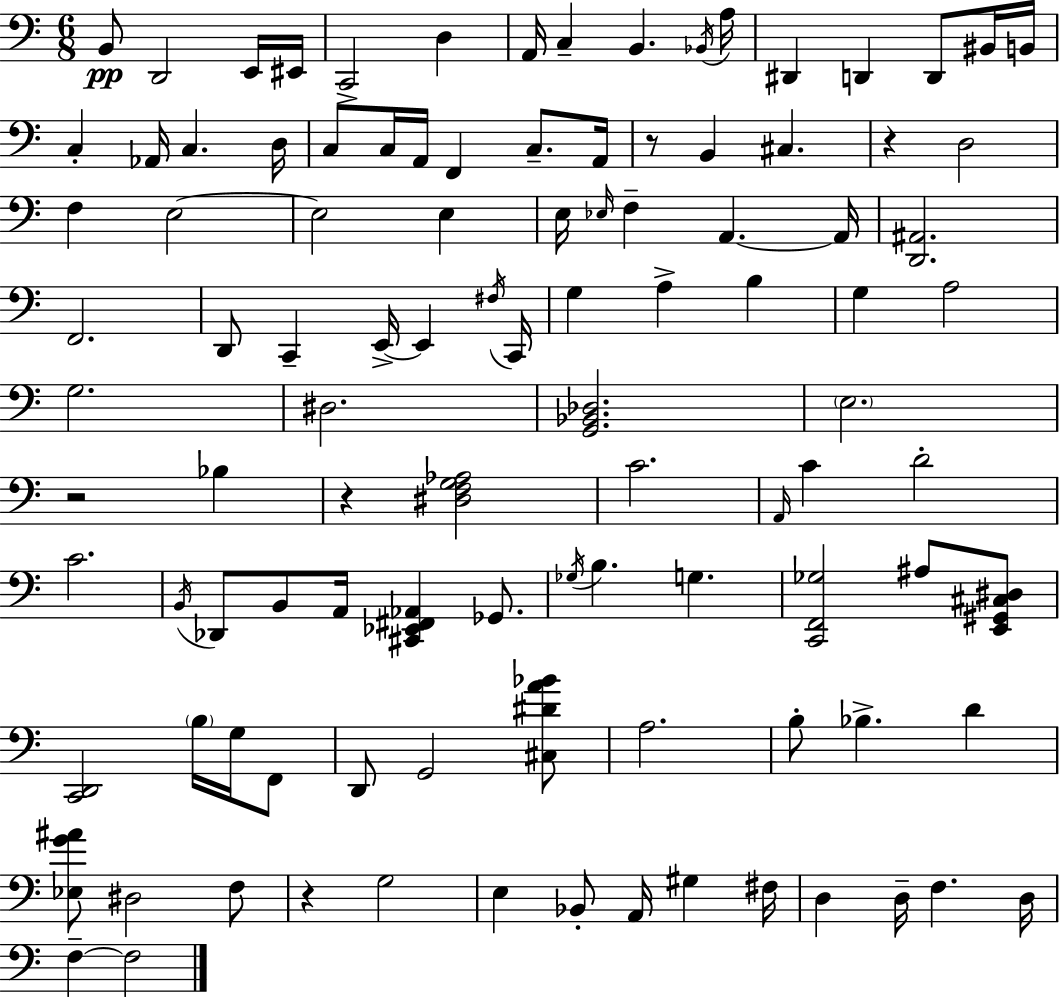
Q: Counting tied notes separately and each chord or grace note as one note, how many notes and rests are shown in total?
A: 105